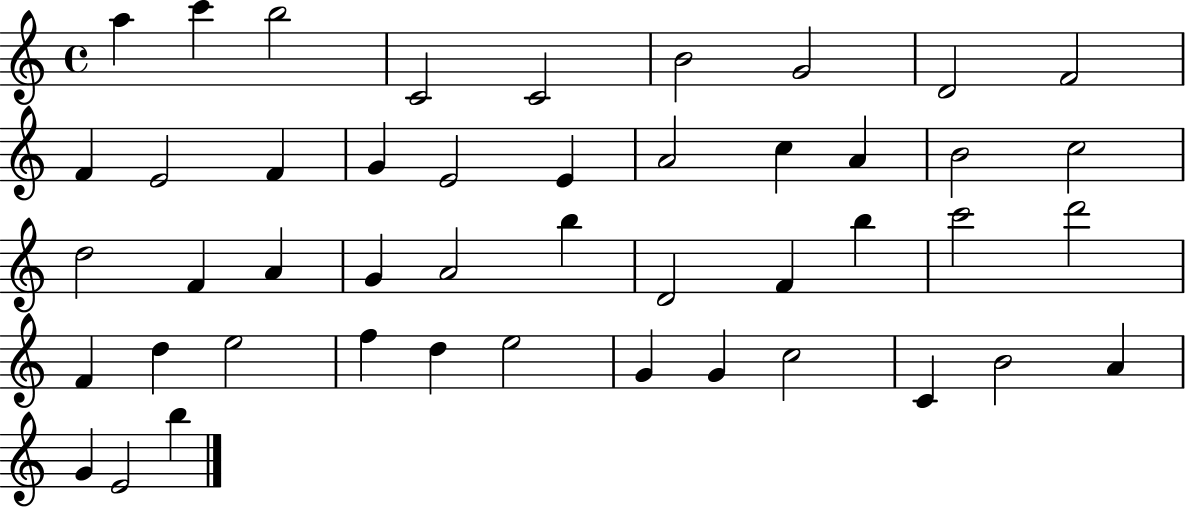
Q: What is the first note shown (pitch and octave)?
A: A5